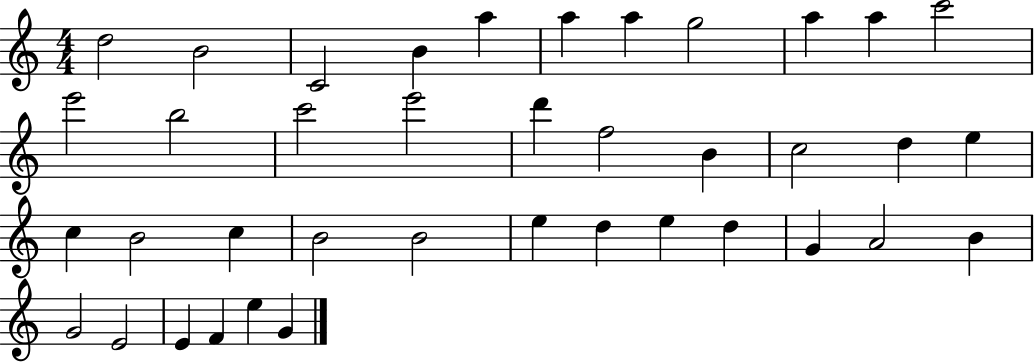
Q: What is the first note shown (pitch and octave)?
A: D5